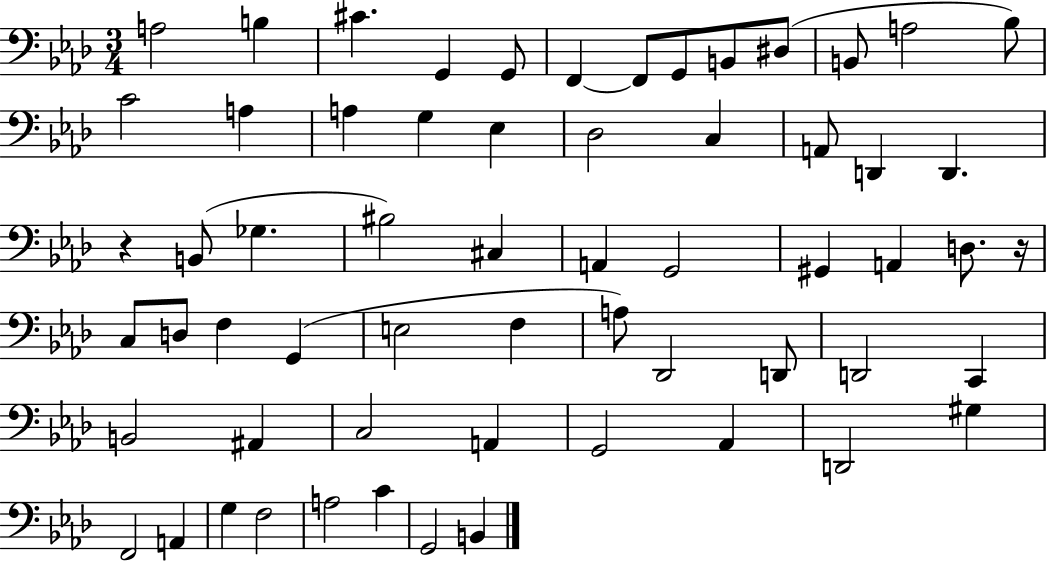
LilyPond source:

{
  \clef bass
  \numericTimeSignature
  \time 3/4
  \key aes \major
  a2 b4 | cis'4. g,4 g,8 | f,4~ f,8 g,8 b,8 dis8( | b,8 a2 bes8) | \break c'2 a4 | a4 g4 ees4 | des2 c4 | a,8 d,4 d,4. | \break r4 b,8( ges4. | bis2) cis4 | a,4 g,2 | gis,4 a,4 d8. r16 | \break c8 d8 f4 g,4( | e2 f4 | a8) des,2 d,8 | d,2 c,4 | \break b,2 ais,4 | c2 a,4 | g,2 aes,4 | d,2 gis4 | \break f,2 a,4 | g4 f2 | a2 c'4 | g,2 b,4 | \break \bar "|."
}